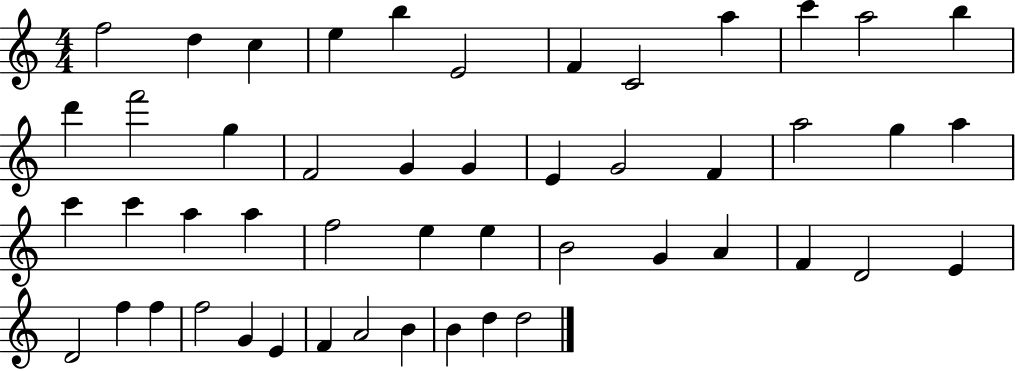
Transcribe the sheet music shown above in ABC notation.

X:1
T:
M:4/4
L:1/8
K:C
f4 d2 c2 | e2 b2 E4 | F2 C4 a2 | c'2 a4 b2 |
d'2 f'4 g2 | F4 G2 G2 | E2 G4 F2 | a4 g2 a2 |
c'2 c'2 a2 a2 | f4 e2 e2 | B4 G2 A2 | F2 D4 E2 |
D4 f2 f2 | f4 G2 E2 | F2 A4 B2 | B2 d2 d4 |]